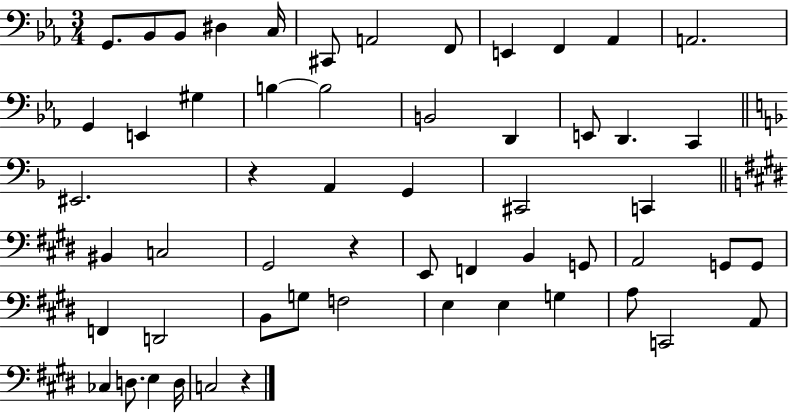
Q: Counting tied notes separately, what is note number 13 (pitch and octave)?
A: G2